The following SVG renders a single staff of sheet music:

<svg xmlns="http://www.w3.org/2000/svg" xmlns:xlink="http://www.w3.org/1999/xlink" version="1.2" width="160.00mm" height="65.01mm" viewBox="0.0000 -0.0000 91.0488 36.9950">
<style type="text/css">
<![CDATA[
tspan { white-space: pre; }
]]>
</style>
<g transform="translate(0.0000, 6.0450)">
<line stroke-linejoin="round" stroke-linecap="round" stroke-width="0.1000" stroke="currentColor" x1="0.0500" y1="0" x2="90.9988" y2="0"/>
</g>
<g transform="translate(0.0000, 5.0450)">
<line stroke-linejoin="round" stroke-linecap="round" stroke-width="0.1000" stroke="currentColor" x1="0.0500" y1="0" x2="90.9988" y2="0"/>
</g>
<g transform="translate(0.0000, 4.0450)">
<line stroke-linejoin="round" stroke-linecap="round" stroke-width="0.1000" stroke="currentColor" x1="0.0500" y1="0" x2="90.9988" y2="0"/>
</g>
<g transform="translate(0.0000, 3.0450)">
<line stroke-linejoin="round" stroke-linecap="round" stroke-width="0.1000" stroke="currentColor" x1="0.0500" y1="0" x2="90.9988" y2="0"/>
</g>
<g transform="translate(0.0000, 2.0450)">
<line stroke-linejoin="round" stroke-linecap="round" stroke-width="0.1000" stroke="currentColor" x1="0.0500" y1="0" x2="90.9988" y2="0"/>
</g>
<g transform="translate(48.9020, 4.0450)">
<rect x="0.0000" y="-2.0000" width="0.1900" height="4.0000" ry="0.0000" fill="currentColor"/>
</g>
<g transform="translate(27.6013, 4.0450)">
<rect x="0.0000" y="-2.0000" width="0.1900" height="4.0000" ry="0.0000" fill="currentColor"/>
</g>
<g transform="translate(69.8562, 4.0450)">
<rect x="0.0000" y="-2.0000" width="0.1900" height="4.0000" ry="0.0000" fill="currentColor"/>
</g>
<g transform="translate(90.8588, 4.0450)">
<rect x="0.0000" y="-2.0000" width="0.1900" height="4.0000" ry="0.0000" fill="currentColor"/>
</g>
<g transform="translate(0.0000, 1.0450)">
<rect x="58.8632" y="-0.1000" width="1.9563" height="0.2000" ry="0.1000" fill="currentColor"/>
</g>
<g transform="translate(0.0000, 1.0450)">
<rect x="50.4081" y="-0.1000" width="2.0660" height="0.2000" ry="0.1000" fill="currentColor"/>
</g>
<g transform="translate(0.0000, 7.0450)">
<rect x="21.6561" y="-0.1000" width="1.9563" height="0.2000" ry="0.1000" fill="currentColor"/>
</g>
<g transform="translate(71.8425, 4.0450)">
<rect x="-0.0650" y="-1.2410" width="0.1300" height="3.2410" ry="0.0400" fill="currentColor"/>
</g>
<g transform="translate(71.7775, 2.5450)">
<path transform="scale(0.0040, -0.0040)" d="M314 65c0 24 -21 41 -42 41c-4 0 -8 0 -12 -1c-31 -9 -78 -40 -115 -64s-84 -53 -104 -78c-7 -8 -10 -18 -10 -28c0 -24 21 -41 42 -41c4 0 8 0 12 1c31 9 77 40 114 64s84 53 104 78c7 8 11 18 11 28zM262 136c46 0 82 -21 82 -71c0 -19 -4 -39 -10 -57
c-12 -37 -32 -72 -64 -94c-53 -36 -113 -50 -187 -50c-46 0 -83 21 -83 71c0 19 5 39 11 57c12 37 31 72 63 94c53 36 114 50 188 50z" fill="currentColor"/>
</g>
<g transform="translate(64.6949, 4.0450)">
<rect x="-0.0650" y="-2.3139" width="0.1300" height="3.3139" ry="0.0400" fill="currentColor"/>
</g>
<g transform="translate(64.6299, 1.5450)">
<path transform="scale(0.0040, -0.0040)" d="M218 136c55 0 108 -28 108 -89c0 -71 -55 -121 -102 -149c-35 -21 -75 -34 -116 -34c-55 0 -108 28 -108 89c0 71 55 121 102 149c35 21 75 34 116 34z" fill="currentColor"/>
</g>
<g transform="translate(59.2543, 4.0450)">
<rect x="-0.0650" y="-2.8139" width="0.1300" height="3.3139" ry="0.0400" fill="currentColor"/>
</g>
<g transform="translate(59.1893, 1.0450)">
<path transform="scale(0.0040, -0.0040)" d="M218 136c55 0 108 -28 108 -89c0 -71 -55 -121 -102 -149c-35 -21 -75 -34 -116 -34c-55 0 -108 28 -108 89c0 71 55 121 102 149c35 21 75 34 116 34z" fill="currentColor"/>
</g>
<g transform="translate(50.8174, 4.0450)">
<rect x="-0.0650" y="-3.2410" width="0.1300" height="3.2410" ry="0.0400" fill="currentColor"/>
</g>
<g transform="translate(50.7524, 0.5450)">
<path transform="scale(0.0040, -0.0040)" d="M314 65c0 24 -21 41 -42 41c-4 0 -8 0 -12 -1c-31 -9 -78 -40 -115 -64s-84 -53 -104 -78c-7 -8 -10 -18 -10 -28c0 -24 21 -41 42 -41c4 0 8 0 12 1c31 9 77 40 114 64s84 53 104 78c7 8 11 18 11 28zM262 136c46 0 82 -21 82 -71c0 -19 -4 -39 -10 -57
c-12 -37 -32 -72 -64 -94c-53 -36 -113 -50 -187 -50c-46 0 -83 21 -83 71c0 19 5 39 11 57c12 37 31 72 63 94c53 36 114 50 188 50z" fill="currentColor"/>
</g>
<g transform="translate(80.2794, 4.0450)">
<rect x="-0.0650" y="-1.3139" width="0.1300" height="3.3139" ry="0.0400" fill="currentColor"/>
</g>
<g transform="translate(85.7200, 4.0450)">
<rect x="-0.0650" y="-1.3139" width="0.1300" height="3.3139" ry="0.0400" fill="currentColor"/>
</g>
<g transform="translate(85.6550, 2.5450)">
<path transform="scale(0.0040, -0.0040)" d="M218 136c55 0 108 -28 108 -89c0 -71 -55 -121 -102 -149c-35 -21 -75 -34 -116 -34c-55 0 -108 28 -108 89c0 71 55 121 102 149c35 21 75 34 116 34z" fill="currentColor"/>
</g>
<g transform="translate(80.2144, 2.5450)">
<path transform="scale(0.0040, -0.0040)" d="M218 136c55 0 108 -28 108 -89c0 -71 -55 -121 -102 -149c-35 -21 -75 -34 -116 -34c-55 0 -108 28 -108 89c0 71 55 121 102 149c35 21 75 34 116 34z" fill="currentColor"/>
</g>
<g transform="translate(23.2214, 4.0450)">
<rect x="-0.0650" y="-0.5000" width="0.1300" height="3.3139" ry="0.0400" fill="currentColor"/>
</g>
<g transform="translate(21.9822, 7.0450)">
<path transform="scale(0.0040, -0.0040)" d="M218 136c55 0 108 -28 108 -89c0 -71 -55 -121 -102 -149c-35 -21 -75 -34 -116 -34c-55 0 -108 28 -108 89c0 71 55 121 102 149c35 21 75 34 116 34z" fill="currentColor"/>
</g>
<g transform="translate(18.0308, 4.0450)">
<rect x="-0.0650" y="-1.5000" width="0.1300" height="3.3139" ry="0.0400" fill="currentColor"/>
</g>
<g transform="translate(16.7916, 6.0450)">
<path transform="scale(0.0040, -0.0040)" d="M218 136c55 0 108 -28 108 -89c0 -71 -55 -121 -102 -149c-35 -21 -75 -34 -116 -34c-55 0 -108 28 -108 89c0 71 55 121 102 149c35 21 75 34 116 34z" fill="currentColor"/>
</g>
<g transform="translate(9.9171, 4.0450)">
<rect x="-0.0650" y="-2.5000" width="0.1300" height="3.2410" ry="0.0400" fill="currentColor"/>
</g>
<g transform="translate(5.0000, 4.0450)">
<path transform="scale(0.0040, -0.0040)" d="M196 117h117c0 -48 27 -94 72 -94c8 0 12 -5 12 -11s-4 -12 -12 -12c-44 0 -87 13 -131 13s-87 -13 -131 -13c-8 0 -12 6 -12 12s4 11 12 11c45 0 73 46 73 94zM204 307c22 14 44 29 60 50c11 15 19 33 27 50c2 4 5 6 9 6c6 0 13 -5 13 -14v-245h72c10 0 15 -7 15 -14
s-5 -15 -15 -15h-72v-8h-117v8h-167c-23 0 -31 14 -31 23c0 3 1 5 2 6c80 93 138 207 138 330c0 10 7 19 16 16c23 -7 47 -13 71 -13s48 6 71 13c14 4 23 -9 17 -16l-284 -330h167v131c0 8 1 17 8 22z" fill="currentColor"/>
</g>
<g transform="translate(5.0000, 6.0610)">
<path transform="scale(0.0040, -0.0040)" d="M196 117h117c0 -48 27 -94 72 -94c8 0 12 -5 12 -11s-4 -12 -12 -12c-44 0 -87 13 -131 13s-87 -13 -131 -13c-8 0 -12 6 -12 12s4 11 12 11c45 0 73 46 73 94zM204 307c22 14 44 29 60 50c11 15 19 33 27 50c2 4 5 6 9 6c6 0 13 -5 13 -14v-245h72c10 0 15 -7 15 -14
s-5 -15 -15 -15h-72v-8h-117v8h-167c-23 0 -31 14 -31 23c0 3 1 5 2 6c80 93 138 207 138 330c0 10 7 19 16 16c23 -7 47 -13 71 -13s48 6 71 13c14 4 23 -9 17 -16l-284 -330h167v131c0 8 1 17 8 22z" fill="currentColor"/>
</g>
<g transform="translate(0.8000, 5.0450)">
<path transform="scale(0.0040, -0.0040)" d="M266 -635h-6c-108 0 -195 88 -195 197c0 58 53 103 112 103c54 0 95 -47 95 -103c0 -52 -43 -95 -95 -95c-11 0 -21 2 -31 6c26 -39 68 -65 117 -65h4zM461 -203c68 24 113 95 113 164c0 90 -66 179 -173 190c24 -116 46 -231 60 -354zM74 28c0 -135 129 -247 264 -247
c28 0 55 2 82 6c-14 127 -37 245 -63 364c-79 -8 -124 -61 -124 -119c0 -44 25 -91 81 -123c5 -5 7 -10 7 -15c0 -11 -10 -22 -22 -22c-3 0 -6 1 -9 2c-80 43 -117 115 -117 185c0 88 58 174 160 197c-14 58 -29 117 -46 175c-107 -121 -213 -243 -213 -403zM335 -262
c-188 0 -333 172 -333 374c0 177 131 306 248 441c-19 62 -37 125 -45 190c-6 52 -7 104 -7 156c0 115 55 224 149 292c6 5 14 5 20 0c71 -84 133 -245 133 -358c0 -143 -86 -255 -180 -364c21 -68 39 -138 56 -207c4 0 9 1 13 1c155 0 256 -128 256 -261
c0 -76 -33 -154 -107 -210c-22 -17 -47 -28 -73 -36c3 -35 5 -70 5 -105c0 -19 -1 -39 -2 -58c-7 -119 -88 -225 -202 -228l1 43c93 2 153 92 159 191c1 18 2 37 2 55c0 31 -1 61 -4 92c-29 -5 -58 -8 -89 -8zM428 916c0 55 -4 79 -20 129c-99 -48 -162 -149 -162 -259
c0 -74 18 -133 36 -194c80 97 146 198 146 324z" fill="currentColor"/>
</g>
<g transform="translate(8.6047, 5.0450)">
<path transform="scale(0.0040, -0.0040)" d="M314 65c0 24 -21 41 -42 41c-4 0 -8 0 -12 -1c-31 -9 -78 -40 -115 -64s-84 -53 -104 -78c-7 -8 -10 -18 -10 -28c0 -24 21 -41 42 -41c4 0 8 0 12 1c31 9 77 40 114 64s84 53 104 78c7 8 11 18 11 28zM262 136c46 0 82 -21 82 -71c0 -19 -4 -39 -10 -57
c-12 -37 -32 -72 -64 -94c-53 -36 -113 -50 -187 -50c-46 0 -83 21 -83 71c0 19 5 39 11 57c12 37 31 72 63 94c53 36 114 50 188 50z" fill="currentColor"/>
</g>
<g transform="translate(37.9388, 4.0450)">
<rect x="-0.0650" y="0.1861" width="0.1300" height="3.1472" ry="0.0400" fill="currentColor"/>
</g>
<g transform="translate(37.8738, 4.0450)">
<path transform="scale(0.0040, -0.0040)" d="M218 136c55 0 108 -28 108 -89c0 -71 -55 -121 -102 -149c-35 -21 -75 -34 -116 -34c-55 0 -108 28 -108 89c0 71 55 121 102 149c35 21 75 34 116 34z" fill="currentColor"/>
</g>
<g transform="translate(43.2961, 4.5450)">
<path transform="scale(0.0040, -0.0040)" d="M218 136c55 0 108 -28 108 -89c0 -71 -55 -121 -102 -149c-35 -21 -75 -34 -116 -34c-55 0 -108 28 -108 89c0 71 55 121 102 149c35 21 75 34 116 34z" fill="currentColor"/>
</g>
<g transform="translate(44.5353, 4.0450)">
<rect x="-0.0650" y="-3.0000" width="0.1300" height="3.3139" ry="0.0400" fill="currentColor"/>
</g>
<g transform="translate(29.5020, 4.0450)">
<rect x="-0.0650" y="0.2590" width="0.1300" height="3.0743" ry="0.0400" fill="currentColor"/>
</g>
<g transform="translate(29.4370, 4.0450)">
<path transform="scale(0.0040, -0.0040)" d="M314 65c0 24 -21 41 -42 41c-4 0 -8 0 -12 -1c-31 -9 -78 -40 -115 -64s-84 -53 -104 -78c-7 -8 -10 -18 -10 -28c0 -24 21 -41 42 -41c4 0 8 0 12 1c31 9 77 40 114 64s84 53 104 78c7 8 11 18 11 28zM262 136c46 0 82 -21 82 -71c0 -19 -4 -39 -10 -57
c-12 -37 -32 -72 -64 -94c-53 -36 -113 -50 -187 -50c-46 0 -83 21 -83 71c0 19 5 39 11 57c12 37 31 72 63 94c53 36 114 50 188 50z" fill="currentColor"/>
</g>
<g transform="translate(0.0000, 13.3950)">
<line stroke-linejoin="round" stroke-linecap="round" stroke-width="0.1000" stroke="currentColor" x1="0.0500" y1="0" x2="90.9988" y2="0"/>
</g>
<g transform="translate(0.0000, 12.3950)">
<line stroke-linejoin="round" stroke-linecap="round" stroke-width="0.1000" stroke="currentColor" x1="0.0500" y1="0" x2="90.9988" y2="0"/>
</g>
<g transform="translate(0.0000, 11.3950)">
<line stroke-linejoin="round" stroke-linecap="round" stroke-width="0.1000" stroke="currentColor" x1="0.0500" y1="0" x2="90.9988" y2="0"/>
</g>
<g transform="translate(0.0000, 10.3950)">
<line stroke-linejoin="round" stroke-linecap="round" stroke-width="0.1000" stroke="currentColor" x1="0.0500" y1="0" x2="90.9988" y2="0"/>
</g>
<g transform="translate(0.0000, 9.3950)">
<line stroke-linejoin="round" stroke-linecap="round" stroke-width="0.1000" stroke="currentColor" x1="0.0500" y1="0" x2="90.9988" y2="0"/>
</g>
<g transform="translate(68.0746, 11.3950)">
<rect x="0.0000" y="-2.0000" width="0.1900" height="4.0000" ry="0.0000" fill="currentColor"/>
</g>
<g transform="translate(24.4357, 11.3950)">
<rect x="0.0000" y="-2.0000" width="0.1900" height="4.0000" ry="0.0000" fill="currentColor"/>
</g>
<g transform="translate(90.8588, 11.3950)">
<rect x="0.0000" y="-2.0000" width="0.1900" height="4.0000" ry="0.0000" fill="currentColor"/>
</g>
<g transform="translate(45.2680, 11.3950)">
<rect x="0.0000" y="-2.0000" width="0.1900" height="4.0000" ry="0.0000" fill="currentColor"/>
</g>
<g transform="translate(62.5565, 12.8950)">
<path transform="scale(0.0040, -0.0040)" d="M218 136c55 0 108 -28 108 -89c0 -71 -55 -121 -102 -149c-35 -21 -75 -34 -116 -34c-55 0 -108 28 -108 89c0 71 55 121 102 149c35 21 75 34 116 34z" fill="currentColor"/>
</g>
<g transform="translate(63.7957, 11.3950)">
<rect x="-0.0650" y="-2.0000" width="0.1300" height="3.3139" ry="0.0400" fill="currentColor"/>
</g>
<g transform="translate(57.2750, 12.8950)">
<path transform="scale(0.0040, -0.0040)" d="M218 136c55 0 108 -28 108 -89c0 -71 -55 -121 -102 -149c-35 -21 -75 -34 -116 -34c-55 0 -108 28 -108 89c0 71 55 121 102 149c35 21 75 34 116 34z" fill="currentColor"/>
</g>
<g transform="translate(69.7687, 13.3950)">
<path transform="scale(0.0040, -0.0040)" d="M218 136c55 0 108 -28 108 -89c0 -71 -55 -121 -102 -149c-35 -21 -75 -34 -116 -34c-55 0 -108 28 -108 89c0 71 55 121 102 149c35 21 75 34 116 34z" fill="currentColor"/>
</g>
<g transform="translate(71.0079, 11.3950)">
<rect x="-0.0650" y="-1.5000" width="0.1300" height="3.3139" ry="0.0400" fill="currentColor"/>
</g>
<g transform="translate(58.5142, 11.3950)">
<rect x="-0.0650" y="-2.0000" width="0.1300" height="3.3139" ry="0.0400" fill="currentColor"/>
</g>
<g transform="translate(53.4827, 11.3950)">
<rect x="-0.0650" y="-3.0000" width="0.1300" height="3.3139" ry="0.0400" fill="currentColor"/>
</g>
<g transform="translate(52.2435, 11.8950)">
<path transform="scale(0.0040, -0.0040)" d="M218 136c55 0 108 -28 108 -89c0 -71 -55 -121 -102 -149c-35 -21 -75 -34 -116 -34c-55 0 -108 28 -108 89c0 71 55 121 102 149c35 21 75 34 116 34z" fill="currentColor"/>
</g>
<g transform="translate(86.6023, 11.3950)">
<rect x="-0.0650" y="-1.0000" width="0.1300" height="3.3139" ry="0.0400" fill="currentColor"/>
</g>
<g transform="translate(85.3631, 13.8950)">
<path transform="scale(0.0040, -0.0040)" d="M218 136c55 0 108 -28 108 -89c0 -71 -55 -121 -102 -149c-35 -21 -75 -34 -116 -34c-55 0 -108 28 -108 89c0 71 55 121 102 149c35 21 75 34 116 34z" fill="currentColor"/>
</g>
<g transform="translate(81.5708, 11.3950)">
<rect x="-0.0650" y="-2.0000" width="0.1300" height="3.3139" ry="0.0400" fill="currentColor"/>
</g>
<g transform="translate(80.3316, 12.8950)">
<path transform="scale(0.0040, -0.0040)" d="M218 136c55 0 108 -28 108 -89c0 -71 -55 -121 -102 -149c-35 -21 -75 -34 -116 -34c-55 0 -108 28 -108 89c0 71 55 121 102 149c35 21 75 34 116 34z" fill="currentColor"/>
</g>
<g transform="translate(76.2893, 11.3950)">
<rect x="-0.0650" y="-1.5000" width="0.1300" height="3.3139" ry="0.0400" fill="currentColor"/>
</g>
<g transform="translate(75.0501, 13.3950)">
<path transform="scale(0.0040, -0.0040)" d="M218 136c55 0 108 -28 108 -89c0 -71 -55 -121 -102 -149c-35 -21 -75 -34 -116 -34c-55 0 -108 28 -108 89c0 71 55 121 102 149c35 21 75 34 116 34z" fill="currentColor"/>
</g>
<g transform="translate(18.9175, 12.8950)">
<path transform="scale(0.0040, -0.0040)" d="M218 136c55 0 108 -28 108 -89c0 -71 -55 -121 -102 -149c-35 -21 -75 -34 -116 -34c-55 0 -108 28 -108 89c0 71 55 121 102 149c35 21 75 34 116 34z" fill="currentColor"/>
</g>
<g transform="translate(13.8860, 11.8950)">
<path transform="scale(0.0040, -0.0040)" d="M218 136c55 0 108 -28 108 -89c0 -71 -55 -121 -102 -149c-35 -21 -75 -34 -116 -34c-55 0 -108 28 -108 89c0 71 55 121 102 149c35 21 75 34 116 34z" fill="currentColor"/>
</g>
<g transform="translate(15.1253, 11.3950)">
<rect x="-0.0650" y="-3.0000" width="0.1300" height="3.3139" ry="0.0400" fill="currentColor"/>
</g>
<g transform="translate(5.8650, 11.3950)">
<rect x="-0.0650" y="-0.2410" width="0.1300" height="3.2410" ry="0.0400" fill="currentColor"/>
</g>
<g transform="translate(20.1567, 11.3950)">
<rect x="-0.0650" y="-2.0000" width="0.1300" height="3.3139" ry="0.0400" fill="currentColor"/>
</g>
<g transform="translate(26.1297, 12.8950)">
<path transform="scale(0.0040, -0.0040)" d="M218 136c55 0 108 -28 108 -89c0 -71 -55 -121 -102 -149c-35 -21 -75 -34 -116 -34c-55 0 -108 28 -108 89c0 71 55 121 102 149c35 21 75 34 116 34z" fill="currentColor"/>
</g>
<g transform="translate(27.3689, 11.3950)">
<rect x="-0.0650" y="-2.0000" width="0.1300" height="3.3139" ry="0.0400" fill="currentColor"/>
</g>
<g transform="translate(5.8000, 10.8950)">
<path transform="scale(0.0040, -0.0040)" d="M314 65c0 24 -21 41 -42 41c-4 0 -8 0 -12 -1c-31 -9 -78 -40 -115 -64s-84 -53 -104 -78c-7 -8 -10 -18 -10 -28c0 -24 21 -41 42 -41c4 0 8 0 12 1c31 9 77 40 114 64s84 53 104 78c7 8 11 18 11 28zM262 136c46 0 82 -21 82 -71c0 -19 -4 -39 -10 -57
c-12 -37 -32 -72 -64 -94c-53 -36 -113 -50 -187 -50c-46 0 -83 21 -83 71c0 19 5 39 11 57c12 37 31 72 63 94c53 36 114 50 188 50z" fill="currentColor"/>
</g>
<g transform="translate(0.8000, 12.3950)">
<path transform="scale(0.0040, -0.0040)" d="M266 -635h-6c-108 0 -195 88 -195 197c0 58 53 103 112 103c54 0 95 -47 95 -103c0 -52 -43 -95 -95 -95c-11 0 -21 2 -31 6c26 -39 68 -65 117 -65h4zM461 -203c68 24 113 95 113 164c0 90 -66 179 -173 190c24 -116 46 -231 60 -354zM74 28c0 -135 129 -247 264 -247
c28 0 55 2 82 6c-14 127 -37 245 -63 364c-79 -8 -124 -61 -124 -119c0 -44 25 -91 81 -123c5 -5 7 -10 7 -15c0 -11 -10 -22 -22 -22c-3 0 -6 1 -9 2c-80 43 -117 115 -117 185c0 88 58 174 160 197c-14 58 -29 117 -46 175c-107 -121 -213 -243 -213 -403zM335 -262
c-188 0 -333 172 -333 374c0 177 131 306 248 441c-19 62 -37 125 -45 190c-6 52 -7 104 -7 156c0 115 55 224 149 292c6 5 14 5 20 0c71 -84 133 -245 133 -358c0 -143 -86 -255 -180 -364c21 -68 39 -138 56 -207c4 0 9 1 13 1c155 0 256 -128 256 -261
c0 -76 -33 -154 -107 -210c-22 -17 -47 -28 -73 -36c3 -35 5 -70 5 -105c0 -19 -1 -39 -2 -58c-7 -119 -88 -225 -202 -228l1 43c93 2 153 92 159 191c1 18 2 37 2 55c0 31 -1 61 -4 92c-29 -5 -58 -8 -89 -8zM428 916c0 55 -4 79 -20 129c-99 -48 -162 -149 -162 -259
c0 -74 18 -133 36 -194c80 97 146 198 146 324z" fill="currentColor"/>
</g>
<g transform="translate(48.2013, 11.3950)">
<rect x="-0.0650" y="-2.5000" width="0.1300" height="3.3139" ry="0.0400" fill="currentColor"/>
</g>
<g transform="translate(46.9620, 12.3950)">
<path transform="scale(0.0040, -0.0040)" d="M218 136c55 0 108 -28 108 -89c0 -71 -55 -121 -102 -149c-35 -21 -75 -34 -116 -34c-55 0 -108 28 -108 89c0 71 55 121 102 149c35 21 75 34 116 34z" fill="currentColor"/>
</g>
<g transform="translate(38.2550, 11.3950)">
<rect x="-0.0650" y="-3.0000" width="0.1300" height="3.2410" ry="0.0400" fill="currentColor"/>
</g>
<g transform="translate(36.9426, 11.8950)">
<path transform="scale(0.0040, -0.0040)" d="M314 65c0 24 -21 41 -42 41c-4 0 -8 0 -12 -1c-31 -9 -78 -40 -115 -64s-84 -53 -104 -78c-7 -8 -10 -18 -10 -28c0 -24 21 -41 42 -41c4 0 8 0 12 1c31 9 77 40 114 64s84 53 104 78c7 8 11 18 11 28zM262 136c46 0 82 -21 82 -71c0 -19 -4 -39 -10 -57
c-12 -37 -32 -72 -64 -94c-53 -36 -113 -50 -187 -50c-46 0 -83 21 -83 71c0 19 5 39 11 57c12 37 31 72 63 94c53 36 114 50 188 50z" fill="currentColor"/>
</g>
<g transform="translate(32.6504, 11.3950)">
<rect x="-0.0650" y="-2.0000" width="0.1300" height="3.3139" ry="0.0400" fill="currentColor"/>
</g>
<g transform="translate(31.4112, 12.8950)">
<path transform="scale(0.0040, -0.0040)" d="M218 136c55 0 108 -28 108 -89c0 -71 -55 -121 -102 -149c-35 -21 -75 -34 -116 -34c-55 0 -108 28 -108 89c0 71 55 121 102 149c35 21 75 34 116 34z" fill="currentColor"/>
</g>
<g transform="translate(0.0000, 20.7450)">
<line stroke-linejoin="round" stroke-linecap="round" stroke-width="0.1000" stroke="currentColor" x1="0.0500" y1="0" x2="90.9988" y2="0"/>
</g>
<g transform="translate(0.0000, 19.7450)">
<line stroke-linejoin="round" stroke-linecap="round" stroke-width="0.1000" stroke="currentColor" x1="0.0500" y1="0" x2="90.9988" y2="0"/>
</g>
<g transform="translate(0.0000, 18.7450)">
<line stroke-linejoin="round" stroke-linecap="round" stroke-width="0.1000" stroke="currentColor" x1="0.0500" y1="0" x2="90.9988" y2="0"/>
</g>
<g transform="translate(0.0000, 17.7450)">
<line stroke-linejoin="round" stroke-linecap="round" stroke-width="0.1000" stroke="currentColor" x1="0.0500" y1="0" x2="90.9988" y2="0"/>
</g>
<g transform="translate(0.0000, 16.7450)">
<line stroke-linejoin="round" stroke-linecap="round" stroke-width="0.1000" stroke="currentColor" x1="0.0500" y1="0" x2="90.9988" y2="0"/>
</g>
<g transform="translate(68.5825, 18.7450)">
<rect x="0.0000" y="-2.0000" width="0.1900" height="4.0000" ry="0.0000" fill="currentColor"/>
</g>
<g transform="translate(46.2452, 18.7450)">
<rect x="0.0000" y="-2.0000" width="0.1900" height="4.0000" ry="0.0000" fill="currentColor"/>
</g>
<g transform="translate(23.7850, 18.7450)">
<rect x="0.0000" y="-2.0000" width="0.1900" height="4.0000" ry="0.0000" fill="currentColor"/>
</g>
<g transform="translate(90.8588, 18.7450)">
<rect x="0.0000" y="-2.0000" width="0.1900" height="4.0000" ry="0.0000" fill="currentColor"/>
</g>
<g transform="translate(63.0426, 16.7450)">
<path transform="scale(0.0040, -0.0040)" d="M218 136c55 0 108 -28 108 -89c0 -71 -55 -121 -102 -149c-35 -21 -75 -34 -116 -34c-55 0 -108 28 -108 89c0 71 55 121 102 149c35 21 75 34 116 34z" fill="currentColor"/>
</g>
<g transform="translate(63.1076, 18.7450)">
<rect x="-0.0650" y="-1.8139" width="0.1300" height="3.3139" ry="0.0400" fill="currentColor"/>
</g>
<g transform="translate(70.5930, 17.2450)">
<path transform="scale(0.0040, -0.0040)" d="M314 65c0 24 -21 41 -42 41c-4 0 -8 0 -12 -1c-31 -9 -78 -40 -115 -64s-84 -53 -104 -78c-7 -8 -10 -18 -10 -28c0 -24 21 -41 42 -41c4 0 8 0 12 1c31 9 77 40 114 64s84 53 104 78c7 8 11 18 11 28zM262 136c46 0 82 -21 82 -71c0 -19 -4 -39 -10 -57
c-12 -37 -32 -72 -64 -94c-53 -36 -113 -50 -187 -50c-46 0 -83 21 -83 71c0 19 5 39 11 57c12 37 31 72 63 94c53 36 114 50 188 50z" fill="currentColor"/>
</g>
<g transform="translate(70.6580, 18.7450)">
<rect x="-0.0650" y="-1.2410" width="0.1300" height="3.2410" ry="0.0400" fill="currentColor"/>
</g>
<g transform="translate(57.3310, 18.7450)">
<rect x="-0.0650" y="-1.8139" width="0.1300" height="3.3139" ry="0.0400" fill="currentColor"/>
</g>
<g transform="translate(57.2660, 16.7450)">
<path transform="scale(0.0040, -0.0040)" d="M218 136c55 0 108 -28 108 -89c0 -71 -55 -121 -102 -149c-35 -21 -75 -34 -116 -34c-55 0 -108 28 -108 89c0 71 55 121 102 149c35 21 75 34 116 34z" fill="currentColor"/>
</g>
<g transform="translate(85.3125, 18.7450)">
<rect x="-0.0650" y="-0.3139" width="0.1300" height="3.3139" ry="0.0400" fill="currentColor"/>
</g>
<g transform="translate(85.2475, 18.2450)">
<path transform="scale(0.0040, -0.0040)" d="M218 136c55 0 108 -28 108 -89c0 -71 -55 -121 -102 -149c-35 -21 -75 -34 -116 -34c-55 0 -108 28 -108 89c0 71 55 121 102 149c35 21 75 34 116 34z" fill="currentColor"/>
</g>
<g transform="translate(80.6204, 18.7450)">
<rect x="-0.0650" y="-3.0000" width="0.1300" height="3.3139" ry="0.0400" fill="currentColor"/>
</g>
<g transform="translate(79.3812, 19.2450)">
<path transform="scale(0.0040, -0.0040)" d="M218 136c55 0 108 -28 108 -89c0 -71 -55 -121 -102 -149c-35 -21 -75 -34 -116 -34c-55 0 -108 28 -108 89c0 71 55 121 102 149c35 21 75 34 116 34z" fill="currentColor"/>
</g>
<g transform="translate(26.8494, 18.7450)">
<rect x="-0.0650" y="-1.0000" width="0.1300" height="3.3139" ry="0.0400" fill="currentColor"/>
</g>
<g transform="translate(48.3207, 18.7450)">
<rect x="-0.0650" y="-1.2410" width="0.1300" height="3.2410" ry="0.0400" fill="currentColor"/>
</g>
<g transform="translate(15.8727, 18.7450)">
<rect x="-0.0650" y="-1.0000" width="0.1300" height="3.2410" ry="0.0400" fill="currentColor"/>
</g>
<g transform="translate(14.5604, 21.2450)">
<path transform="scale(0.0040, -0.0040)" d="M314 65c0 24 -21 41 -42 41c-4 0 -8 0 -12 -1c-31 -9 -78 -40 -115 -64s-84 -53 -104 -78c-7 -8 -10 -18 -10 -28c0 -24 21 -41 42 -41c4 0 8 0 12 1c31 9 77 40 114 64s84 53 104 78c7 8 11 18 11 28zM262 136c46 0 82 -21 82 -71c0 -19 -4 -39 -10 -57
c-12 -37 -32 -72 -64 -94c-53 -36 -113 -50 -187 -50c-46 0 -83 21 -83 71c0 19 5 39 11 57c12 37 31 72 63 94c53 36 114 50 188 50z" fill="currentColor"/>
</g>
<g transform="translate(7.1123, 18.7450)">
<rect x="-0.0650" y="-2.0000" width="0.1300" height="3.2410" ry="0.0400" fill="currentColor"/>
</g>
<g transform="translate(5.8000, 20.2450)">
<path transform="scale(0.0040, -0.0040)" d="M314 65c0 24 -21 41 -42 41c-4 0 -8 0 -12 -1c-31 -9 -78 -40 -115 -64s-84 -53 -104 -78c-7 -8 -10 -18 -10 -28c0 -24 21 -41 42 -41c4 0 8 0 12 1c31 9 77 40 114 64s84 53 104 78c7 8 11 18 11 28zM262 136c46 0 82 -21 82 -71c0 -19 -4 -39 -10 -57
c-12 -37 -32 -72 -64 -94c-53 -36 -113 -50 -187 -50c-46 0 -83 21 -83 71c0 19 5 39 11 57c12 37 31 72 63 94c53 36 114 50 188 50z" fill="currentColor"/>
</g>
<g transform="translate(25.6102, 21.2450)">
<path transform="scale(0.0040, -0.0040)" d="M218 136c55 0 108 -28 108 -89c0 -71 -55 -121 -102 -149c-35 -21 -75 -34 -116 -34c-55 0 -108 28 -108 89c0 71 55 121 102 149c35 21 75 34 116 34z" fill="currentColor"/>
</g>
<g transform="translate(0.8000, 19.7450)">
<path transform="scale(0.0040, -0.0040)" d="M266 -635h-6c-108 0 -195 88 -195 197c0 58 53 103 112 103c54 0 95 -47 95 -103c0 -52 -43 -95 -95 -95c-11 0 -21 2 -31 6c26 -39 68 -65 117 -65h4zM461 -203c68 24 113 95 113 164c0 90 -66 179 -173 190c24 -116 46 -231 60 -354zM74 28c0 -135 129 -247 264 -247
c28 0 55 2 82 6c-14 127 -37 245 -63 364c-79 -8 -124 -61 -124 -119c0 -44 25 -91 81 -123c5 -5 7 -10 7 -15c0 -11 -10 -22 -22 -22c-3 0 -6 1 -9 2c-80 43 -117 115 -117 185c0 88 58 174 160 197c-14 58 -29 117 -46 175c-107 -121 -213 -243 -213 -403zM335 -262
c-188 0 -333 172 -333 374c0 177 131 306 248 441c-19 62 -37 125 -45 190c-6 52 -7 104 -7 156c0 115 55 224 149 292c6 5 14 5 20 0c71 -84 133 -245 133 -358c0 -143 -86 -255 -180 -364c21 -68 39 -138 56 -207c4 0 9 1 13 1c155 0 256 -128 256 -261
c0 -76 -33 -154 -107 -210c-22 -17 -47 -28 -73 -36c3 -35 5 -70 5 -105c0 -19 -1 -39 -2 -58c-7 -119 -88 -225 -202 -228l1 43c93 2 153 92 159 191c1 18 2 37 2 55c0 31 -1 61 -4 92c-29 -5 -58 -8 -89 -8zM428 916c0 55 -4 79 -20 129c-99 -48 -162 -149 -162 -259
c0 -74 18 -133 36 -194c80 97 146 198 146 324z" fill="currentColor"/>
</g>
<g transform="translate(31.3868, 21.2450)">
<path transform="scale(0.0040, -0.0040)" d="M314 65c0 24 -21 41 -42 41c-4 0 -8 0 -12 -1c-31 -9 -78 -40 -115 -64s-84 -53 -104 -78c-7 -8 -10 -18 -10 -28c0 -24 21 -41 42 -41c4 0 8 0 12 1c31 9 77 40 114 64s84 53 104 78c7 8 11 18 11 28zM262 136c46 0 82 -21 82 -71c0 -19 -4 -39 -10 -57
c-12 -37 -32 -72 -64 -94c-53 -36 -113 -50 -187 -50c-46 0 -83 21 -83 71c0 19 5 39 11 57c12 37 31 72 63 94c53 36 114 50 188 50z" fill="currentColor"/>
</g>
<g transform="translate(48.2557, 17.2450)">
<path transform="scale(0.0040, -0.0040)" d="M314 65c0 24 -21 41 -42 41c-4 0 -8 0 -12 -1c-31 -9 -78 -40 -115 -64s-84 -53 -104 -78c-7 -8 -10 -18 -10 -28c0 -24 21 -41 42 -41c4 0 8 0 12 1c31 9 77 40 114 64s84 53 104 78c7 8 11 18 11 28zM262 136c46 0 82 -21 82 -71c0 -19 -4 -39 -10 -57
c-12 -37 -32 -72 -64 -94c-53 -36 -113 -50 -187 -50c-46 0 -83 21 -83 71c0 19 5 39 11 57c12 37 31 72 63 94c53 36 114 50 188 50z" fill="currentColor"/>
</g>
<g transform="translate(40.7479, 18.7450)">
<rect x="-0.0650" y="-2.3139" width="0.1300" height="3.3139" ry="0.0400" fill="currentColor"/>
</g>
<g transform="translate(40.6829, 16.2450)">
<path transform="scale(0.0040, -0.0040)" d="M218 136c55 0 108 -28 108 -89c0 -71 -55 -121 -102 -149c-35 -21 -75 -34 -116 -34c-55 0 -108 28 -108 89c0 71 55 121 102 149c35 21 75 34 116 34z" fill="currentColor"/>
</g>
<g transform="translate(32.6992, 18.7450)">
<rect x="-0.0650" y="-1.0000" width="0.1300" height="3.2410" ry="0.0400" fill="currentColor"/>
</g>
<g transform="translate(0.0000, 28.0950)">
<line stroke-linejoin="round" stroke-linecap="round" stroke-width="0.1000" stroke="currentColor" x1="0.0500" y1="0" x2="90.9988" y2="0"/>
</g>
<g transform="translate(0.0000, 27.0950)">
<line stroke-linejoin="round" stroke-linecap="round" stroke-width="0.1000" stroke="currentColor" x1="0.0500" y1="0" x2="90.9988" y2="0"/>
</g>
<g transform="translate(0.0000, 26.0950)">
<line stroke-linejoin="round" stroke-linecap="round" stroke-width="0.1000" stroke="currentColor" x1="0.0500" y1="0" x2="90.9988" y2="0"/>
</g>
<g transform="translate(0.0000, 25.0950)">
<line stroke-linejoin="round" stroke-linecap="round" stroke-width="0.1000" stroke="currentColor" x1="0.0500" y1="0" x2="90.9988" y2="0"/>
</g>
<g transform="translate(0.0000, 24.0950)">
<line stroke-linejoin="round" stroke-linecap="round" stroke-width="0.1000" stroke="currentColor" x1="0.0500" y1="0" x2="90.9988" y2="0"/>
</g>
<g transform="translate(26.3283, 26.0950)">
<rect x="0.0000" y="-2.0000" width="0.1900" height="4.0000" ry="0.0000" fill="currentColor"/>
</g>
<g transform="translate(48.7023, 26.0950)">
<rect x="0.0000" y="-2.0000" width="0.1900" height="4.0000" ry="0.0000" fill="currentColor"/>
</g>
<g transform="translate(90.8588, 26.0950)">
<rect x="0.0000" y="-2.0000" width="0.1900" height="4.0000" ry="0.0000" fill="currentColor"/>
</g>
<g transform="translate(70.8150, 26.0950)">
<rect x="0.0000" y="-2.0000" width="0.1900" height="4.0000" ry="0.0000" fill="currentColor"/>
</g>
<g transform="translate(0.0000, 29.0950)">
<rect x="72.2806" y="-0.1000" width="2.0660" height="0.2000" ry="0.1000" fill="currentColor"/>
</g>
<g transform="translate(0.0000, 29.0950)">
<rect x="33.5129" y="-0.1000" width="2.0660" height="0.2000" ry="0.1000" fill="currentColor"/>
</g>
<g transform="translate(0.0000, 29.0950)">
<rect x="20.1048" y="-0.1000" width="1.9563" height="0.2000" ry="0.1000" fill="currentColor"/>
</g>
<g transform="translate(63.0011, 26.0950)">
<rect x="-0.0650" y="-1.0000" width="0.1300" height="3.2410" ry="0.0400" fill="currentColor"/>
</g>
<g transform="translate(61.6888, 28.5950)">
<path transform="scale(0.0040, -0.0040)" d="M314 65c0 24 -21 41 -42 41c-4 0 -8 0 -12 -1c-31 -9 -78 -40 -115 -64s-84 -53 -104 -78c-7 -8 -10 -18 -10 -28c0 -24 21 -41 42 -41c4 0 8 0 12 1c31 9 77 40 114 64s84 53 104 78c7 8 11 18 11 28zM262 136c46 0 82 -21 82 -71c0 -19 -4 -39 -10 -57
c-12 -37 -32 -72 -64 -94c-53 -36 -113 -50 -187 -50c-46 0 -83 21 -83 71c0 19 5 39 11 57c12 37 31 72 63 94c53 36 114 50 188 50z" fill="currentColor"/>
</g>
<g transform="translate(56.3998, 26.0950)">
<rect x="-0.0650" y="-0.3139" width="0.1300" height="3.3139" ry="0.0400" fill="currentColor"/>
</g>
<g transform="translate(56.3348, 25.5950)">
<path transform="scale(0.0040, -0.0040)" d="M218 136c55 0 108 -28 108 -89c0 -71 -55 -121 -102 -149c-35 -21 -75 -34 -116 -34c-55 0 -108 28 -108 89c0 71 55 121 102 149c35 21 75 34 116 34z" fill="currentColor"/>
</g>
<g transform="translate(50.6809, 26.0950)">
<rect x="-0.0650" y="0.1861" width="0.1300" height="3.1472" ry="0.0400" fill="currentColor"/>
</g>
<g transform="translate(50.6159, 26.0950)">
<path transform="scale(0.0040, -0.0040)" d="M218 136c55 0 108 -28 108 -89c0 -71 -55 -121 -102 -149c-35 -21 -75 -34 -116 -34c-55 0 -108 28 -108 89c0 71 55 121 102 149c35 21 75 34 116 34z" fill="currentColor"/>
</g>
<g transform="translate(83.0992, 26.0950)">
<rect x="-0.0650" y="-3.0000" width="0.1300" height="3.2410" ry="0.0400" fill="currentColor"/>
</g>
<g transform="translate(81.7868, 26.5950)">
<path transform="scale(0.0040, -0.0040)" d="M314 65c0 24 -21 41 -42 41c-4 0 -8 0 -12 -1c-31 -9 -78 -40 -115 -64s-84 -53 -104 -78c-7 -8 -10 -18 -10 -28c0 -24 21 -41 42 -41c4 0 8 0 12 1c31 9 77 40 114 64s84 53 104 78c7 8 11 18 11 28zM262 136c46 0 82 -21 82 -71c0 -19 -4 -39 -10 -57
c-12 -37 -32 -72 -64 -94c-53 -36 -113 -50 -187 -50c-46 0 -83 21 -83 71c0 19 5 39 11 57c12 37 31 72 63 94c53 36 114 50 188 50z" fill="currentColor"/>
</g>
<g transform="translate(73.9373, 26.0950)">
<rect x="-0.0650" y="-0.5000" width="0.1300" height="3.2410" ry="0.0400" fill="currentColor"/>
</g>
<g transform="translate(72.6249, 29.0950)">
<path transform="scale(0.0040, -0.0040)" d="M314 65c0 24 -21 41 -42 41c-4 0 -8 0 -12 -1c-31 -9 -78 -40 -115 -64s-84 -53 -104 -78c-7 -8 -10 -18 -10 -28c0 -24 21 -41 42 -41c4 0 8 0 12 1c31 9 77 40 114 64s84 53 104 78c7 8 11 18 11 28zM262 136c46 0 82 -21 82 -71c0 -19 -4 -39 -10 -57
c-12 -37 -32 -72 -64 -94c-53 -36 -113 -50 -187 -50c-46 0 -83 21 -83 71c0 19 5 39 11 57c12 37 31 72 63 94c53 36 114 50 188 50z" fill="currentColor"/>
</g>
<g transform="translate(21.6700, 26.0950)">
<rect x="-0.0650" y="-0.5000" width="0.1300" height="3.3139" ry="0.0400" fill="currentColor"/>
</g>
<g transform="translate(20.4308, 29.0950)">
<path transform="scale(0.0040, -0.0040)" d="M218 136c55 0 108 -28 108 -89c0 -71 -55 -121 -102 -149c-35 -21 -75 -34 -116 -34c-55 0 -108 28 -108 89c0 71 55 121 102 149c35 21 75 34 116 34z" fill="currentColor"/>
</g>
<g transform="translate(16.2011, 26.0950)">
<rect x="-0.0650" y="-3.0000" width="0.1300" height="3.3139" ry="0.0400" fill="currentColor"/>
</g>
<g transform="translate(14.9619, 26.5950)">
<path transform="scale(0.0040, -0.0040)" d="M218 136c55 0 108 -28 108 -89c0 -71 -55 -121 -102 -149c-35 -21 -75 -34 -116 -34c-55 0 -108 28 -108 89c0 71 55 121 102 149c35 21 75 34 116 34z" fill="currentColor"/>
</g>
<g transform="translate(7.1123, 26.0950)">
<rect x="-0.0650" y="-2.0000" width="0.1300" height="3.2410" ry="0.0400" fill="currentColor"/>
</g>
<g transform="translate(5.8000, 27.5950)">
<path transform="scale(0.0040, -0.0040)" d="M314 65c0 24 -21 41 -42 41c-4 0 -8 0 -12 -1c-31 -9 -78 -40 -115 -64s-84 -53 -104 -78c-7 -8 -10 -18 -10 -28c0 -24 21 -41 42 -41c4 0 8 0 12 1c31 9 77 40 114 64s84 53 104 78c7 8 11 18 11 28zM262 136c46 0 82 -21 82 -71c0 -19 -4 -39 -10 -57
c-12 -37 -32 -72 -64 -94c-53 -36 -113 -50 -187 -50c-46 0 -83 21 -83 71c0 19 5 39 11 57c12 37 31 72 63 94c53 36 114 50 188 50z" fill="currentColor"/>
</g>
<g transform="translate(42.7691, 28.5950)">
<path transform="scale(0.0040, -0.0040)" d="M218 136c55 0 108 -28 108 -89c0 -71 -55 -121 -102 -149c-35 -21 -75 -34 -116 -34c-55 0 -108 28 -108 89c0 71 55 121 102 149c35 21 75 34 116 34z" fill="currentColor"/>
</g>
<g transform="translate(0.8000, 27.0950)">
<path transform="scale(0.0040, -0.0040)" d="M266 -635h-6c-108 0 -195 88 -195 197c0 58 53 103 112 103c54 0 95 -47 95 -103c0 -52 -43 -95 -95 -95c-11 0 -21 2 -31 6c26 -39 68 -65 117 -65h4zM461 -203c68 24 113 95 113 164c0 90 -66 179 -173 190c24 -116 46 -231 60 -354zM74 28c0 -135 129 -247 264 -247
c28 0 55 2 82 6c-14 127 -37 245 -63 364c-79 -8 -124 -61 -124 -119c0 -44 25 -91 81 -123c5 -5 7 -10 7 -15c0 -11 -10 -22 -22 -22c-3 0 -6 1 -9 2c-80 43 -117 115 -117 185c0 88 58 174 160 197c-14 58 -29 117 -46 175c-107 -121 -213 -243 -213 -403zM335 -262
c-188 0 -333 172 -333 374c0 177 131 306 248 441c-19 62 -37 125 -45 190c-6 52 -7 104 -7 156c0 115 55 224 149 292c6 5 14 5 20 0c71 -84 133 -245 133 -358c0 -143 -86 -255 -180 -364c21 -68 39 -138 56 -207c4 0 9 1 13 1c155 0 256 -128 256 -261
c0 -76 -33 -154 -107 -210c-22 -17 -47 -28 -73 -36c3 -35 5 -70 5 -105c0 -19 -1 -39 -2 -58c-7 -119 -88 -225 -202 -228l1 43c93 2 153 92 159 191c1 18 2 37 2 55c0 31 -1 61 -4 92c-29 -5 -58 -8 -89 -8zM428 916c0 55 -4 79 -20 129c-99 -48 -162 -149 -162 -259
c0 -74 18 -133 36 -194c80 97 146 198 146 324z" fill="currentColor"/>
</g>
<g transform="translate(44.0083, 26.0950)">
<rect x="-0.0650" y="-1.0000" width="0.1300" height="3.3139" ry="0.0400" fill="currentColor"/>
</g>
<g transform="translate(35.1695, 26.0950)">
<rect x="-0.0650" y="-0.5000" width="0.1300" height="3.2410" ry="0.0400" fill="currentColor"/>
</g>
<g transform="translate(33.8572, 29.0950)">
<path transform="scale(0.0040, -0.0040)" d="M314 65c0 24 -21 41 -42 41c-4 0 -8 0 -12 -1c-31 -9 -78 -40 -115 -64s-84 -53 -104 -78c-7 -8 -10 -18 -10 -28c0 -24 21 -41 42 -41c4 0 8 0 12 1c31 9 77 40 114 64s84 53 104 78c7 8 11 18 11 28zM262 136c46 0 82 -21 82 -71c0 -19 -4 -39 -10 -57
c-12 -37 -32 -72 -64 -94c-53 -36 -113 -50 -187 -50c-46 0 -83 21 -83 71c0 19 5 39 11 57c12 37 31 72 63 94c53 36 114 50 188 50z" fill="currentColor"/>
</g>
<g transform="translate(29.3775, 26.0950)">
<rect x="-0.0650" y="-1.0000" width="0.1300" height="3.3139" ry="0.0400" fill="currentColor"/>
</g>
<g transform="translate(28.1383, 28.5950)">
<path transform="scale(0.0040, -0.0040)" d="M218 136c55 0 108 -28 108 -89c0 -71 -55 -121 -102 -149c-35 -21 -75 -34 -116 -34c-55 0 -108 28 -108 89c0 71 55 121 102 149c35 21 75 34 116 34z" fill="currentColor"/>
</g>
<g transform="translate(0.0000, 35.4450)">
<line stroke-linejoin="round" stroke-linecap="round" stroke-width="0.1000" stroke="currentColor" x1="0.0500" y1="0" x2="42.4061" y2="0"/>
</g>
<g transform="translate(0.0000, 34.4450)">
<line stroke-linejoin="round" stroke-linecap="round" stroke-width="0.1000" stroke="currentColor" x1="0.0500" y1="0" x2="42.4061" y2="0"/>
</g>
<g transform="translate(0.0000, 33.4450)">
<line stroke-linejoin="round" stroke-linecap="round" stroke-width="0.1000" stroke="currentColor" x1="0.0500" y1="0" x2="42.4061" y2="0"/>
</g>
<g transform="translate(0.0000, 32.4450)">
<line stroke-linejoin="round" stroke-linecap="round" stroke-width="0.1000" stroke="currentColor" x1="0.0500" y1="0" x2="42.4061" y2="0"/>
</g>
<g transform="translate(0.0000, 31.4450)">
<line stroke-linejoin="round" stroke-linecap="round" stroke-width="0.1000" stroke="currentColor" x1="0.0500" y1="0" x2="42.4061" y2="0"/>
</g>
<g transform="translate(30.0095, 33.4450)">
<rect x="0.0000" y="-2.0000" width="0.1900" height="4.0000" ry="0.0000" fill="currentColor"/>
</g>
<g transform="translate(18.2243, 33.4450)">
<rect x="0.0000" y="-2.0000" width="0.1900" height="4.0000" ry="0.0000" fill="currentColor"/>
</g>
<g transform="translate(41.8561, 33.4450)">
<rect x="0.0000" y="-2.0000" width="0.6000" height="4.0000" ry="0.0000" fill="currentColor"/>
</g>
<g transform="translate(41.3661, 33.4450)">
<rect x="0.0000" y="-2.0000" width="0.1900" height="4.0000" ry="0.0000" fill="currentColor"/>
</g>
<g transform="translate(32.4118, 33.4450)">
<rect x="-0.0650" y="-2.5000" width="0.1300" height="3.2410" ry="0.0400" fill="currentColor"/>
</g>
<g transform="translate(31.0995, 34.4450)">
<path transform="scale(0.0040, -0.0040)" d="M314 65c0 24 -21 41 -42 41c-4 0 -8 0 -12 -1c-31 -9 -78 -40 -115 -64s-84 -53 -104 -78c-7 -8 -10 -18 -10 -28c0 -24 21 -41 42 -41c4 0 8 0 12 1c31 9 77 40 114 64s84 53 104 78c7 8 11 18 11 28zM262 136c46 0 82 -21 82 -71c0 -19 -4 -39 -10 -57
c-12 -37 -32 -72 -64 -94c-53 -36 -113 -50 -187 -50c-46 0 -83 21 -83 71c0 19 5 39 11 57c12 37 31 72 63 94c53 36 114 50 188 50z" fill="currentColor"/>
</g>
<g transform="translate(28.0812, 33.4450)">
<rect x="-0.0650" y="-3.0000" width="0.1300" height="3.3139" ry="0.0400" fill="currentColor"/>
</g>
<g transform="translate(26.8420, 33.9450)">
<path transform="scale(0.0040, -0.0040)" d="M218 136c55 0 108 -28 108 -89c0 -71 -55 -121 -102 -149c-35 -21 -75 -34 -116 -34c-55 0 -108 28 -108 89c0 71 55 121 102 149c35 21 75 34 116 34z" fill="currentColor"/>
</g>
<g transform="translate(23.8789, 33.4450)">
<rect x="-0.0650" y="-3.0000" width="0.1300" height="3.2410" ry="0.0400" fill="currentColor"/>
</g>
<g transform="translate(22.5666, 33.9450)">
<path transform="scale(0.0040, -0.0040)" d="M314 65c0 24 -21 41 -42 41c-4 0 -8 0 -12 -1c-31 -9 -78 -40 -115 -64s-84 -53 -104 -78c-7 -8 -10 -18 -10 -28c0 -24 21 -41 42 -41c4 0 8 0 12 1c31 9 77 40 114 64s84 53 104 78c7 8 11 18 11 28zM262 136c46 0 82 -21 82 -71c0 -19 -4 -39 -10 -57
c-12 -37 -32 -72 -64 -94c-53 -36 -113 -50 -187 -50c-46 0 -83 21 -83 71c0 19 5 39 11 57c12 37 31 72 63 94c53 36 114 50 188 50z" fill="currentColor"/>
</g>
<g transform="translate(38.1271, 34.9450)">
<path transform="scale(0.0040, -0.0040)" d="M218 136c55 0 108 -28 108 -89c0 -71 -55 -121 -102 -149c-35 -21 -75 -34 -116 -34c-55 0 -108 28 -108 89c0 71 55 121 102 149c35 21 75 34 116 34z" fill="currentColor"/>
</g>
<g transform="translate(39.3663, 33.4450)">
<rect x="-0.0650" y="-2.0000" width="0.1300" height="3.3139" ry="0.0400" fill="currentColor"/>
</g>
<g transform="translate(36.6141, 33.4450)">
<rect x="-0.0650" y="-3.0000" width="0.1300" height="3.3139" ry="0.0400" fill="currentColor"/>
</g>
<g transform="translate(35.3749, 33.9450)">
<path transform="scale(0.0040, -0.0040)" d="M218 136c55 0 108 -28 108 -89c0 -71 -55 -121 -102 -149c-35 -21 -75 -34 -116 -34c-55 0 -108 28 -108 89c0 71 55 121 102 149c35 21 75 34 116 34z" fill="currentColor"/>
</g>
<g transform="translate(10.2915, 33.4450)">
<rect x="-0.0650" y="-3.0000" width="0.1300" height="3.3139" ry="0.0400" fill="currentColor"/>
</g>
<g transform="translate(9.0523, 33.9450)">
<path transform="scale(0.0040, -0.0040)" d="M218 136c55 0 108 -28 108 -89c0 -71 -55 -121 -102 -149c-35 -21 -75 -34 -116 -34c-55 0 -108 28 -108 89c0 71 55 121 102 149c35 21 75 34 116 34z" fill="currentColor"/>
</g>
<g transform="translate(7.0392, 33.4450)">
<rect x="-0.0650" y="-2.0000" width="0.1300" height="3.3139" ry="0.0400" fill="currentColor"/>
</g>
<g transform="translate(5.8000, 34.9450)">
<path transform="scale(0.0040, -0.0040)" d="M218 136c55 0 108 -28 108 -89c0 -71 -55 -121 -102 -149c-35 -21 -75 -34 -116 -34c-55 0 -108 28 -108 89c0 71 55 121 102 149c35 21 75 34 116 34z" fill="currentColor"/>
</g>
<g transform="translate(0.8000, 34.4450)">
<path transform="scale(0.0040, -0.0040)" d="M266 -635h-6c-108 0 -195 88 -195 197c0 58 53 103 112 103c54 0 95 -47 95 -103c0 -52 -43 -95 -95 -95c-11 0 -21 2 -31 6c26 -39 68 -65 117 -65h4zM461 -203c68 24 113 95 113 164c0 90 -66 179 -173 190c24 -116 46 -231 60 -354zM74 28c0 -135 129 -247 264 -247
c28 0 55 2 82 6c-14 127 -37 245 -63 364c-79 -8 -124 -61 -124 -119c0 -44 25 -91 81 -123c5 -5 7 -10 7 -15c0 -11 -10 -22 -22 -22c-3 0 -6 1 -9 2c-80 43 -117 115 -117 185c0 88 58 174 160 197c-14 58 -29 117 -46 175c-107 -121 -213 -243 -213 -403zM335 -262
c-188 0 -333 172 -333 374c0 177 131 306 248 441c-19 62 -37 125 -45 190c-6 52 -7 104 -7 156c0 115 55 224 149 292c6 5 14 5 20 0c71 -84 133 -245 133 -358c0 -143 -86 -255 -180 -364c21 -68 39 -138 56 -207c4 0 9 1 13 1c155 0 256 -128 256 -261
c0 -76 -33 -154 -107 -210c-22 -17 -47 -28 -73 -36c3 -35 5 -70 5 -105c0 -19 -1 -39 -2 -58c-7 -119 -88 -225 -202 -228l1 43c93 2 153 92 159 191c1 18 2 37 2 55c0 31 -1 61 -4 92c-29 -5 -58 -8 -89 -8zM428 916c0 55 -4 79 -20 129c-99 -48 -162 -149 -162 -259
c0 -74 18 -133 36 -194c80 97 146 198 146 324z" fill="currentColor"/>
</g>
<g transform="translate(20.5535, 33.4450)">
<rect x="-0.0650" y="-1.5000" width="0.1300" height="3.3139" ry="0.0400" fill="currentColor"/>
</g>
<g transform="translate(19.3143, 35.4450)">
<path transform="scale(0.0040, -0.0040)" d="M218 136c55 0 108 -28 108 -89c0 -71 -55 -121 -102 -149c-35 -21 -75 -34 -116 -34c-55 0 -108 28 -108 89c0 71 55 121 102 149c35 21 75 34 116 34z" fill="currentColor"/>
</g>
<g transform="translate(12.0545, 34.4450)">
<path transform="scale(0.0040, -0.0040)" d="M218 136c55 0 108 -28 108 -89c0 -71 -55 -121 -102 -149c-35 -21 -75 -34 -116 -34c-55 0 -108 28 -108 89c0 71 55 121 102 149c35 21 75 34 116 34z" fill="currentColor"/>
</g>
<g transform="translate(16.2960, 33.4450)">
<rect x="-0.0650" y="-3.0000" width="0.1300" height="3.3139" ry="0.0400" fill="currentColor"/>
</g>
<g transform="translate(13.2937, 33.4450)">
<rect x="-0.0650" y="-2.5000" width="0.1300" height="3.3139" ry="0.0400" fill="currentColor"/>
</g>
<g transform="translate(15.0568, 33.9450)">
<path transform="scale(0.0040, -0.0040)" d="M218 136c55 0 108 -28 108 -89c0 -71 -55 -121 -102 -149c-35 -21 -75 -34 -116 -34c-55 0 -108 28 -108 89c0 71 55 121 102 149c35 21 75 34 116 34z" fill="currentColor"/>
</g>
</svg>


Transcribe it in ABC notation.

X:1
T:
M:4/4
L:1/8
K:C
G4 E2 C2 | B4 B2 A2 | b4 a2 g2 | e4 e2 e2 |
c4 A2 F2 | F2 F2 A4 | G2 A2 F2 F2 | E2 E2 F2 D2 |
F4 D4 | D2 D4 g2 | e4 f2 f2 | e4 A2 c2 |
F4 A2 C2 | D2 C4 D2 | B2 c2 D4 | C4 A4 |
F2 A2 G2 A2 | E2 A4 A2 | G4 A2 F2 |]